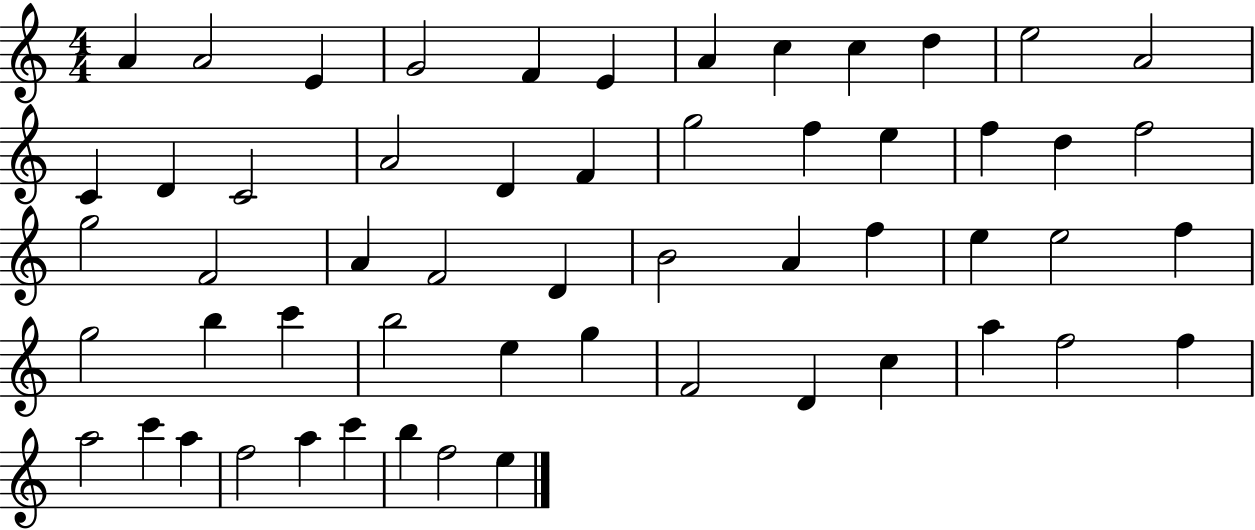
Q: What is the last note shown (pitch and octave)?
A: E5